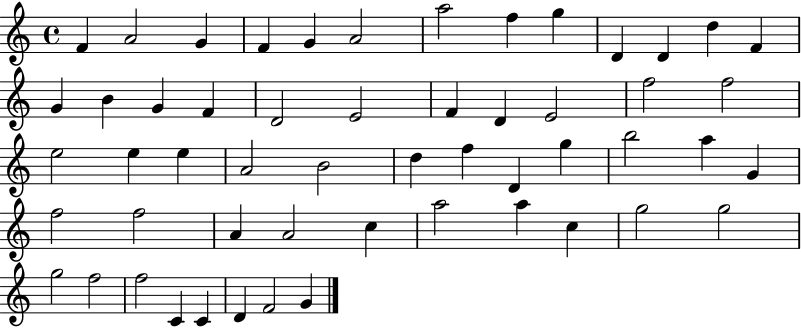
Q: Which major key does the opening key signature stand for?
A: C major